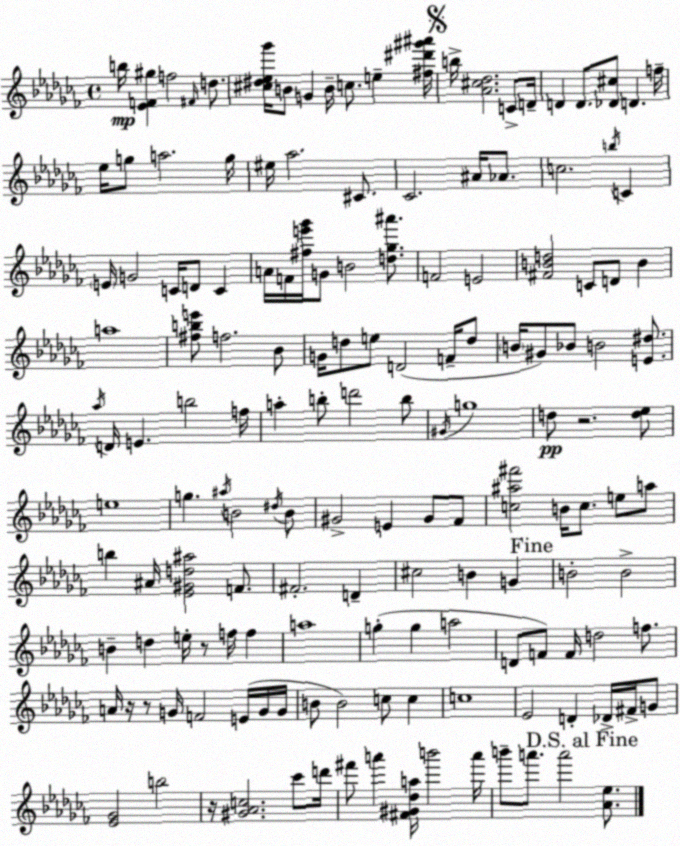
X:1
T:
M:C
L:1/8
K:Abm
!mp!=b/2 [E=F^g]2 =f4 {^F/2} =d3/2 | [^c^deg']/2 =B =G2 !tenuto!=B/2 =c3/2 !tenuto!=e2 [^f^d'^g'^a']/2 !segno!| !accent!=b/2 [A^cd]6 !accent!=C !tenuto!=D/2 | =D2 =D3/2 [_D^c] =D3 !tenuto!=f/2 |
e/2 =g =a6 =g/2 | ^e/2 a6 ^C3/2 | C6 ^A/2 _A3/2 | =c6 {/=b/2} =C2 |
=E/2 =G4 =C/2 =D =C2 | =A/2 =F/2 [^f=e'g']/2 =G =B4 [=d_g^a']3/2 | =F4 =E4 | [^F=B=d]4 =C =D =B2 |
=a8 | [^f=b=e'] =f6 _B | =G/2 =d =e (=D4 !tenuto!=F/2 =d | =B/2 ^G) _B =B4 [=E^d]3/2 |
{/a/2} =D/2 =E3 =b4 =f/2 | .=a2 .=b =d'4 =b | {/^G/2} =g8 | !pp!=d z6 [=de] |
=e8 | =g3 {/^a/2} =B4 {/^d/2} =B | !accent!^G4 =E2 ^G F | [=c^a^f']4 =B/2 =c3/2 =e =a |
=b2 ^A/2 [E^G=d^a]4 =F3/2 | .^F6 !tenuto!=D2 | ^c4 =B2 =G2 "^Fine"| .=B4 !accent!=B4 |
!tenuto!=B2 =d2 .=e/2 z =f/2 =f2 | =a8 | (.=g2 =g2 =a4 | =D =F) =F/2 =d4 =f3/2 |
=A/2 z/2 z =G/2 =F4 (=E/2 =G/2 =G/2 | =B =B4) =c =c2 | =c8 | E4 .=D2 !accent!_D/2 !accent!^F/2 =G |
[EG]4 =b4 | z/2 [^GA=c]6 _c' =d'/2 | ^f' =a'2 [^F^Gd=a]/2 =b'4 =a'/2 | !tenuto!=b' =a'3/2 =a'4 [_Ae]3/2 "^D.S. al Fine"|]